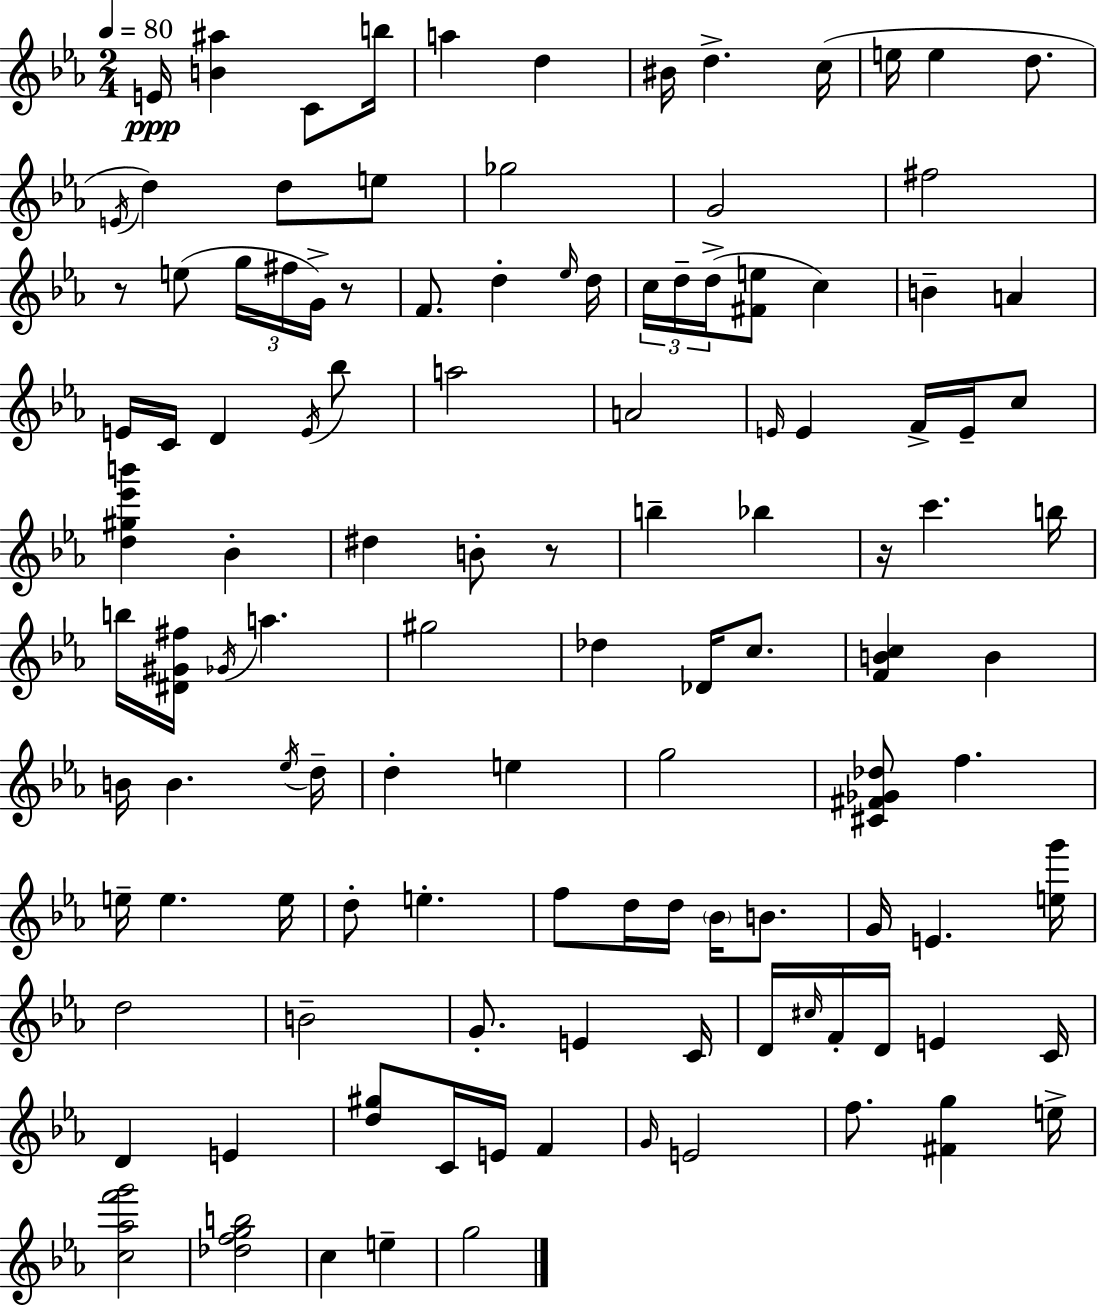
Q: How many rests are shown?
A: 4